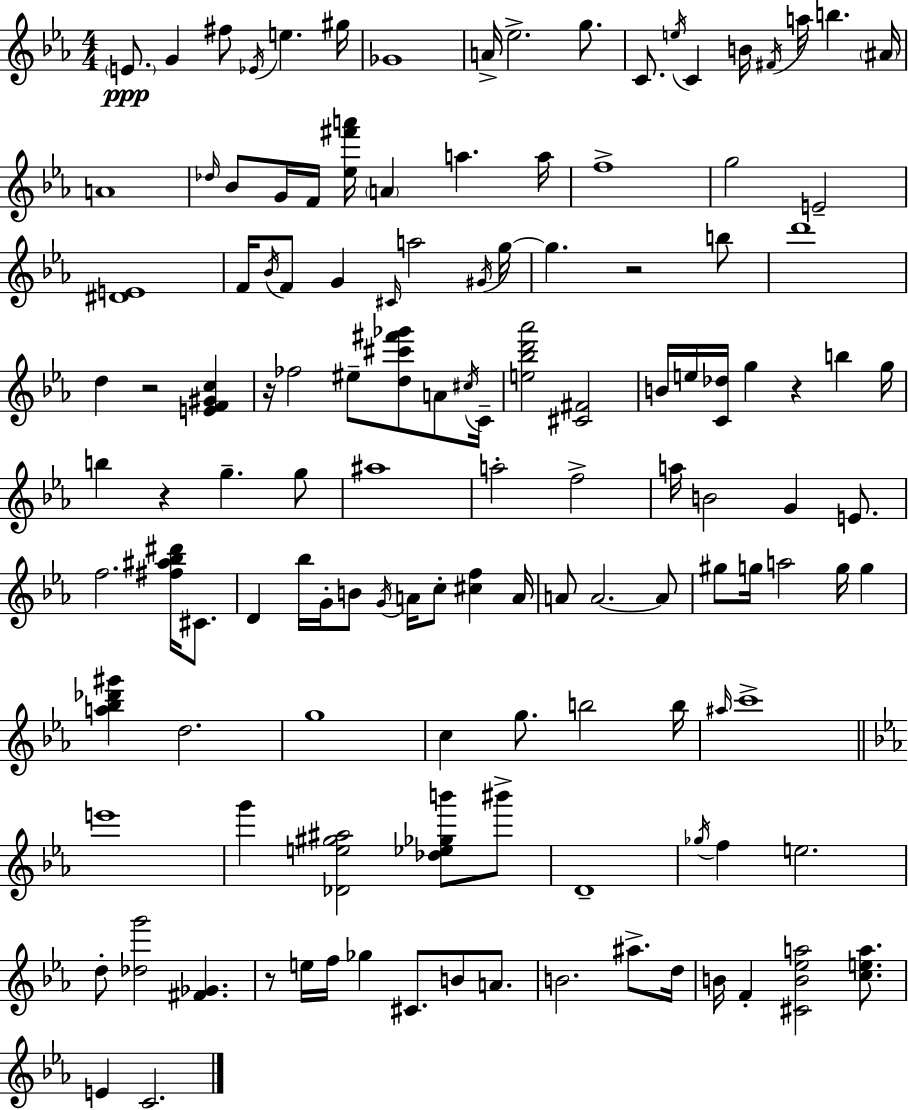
{
  \clef treble
  \numericTimeSignature
  \time 4/4
  \key c \minor
  \parenthesize e'8.\ppp g'4 fis''8 \acciaccatura { ees'16 } e''4. gis''16 | ges'1 | a'16-> ees''2.-> g''8. | c'8. \acciaccatura { e''16 } c'4 b'16 \acciaccatura { fis'16 } a''16 b''4. \parenthesize ais'16 | \break a'1 | \grace { des''16 } bes'8 g'16 f'16 <ees'' fis''' a'''>16 \parenthesize a'4 a''4. a''16 | f''1-> | g''2 e'2-- | \break <dis' e'>1 | f'16 \acciaccatura { bes'16 } f'8 g'4 \grace { cis'16 } a''2 \acciaccatura { gis'16 } g''16~ | g''4. r2 b''8 | d'''1 | \break d''4 r2 <e' f' gis' c''>4 | r16 fes''2 eis''8-- <d'' cis''' fis''' ges'''>8 a'8 \acciaccatura { cis''16 } c'16-- | <e'' bes'' d''' aes'''>2 <cis' fis'>2 | b'16 e''16 <c' des''>16 g''4 r4 b''4 g''16 | \break b''4 r4 g''4.-- g''8 | ais''1 | a''2-. f''2-> | a''16 b'2 g'4 e'8. | \break f''2. <fis'' ais'' bes'' dis'''>16 cis'8. | d'4 bes''16 g'16-. b'8 \acciaccatura { g'16 } a'16 c''8-. <cis'' f''>4 a'16 | a'8 a'2.~ a'8 | gis''8 g''16 a''2 g''16 g''4 | \break <a'' bes'' des''' gis'''>4 d''2. | g''1 | c''4 g''8. b''2 b''16 | \grace { ais''16 } c'''1-> | \break \bar "||" \break \key c \minor e'''1 | g'''4 <des' e'' gis'' ais''>2 <des'' ees'' ges'' b'''>8 bis'''8-> | d'1-- | \acciaccatura { ges''16 } f''4 e''2. | \break d''8-. <des'' g'''>2 <fis' ges'>4. | r8 e''16 f''16 ges''4 cis'8. b'8 a'8. | b'2. ais''8.-> d''16 | b'16 f'4-. <cis' b' ees'' a''>2 <c'' e'' a''>8. | \break e'4 c'2. | \bar "|."
}